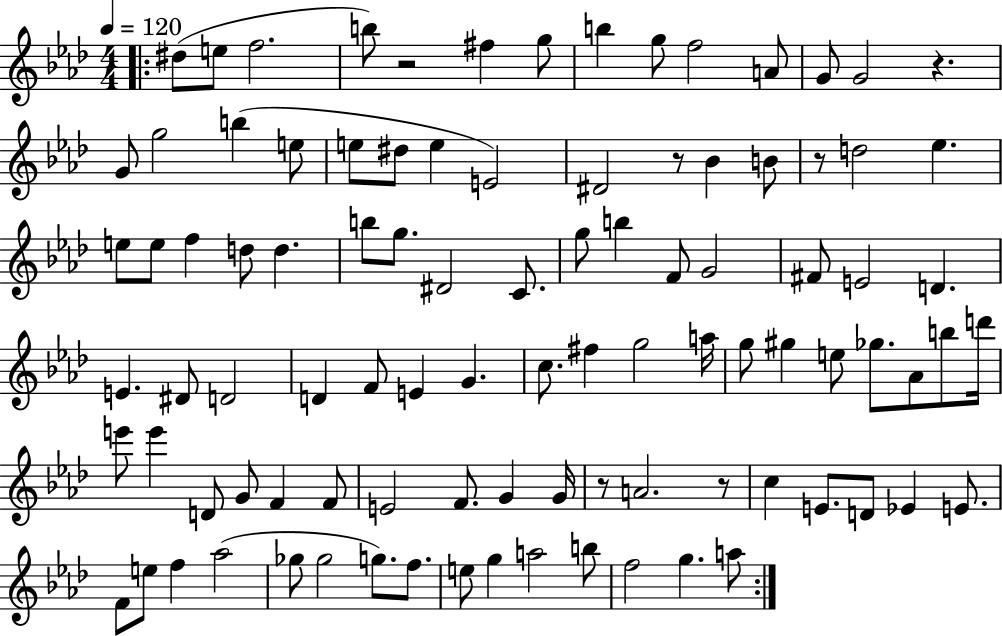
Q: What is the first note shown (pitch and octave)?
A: D#5